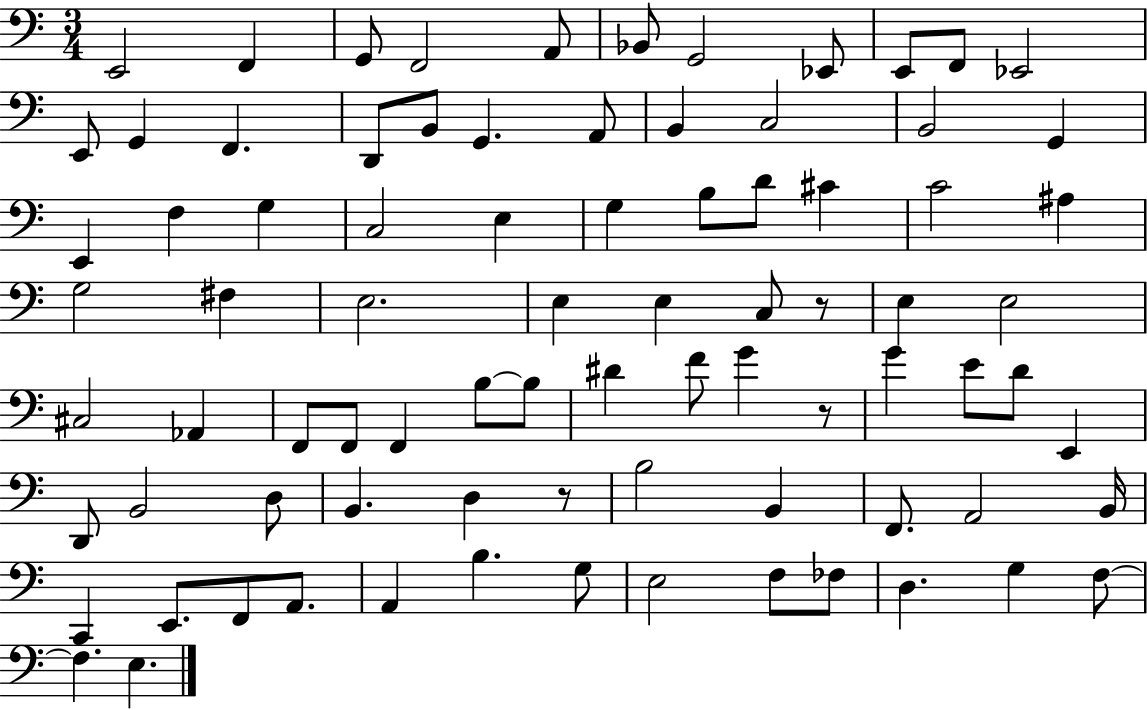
E2/h F2/q G2/e F2/h A2/e Bb2/e G2/h Eb2/e E2/e F2/e Eb2/h E2/e G2/q F2/q. D2/e B2/e G2/q. A2/e B2/q C3/h B2/h G2/q E2/q F3/q G3/q C3/h E3/q G3/q B3/e D4/e C#4/q C4/h A#3/q G3/h F#3/q E3/h. E3/q E3/q C3/e R/e E3/q E3/h C#3/h Ab2/q F2/e F2/e F2/q B3/e B3/e D#4/q F4/e G4/q R/e G4/q E4/e D4/e E2/q D2/e B2/h D3/e B2/q. D3/q R/e B3/h B2/q F2/e. A2/h B2/s C2/q E2/e. F2/e A2/e. A2/q B3/q. G3/e E3/h F3/e Fb3/e D3/q. G3/q F3/e F3/q. E3/q.